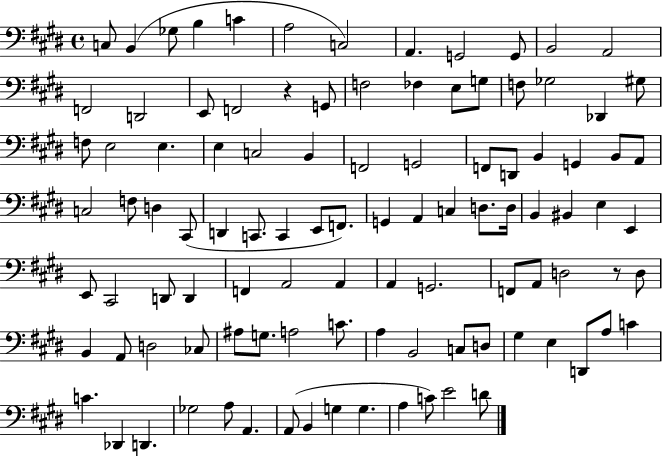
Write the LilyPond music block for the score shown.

{
  \clef bass
  \time 4/4
  \defaultTimeSignature
  \key e \major
  c8 b,4( ges8 b4 c'4 | a2 c2) | a,4. g,2 g,8 | b,2 a,2 | \break f,2 d,2 | e,8 f,2 r4 g,8 | f2 fes4 e8 g8 | f8 ges2 des,4 gis8 | \break f8 e2 e4. | e4 c2 b,4 | f,2 g,2 | f,8 d,8 b,4 g,4 b,8 a,8 | \break c2 f8 d4 cis,8( | d,4 c,8. c,4 e,8 f,8.) | g,4 a,4 c4 d8. d16 | b,4 bis,4 e4 e,4 | \break e,8 cis,2 d,8 d,4 | f,4 a,2 a,4 | a,4 g,2. | f,8 a,8 d2 r8 d8 | \break b,4 a,8 d2 ces8 | ais8 g8. a2 c'8. | a4 b,2 c8 d8 | gis4 e4 d,8 a8 c'4 | \break c'4. des,4 d,4. | ges2 a8 a,4. | a,8( b,4 g4 g4. | a4 c'8) e'2 d'8 | \break \bar "|."
}